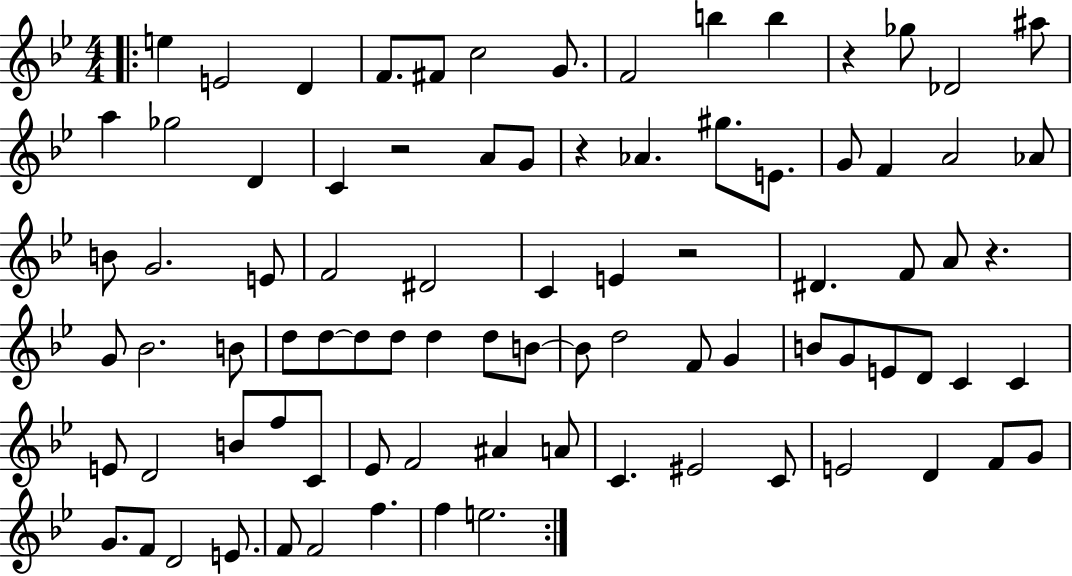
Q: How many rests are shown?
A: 5